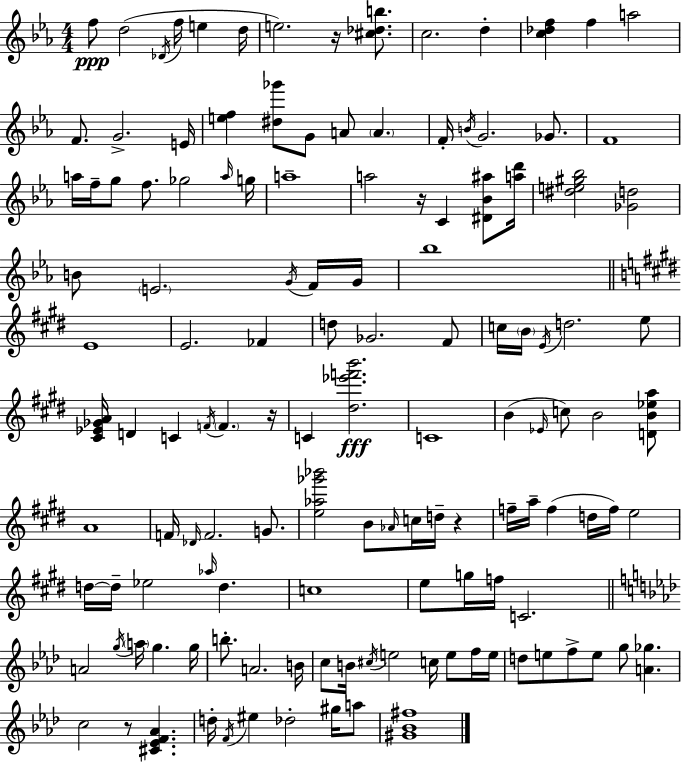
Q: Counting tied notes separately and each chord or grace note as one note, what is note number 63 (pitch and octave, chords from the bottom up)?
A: C4